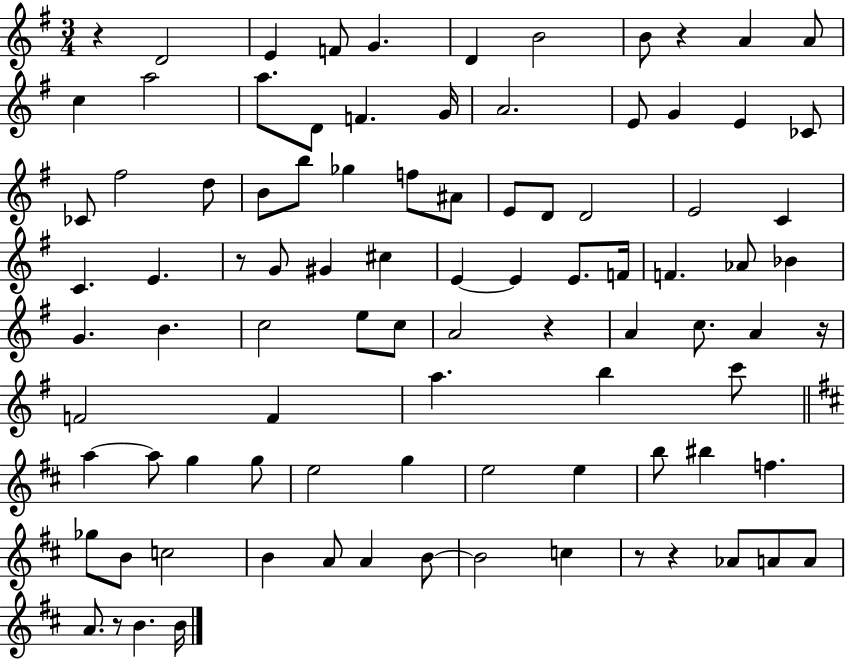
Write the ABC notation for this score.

X:1
T:
M:3/4
L:1/8
K:G
z2 D4 | E2 =F G3 | D2 B4 | B z2 A2 A |
c2 a4 | a3/2 D =F3 G/2 | A6 | E G2 E2 _C |
_C f4 d | B b _g2 =f ^A | E D D4 | E4 C2 |
C3 E3 | z G ^G2 ^c2 | E2- E2 E3/2 =F/2 | =F3 _A _B2 |
G3 B3 | c4 e c | A4 z2 | A2 c3/2 A2 z/2 |
=F4 =F2 | a3 b2 c' ||
K:D
a2- a g2 g | e4 g2 | e4 e2 | b ^b2 =f3 |
_g B =c4 | B2 A A2 B- | B4 =c2 | z z2 _A =A =A |
A3/2 z B3 B/2 |]